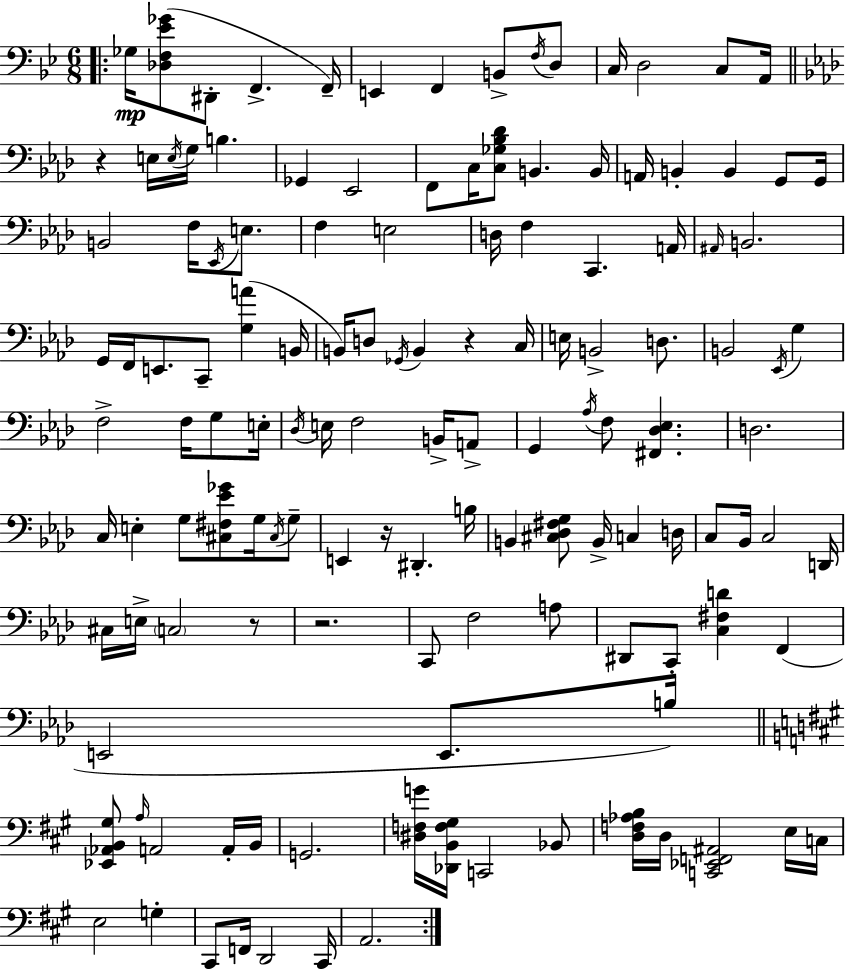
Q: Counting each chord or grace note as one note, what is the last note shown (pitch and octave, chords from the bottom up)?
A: A2